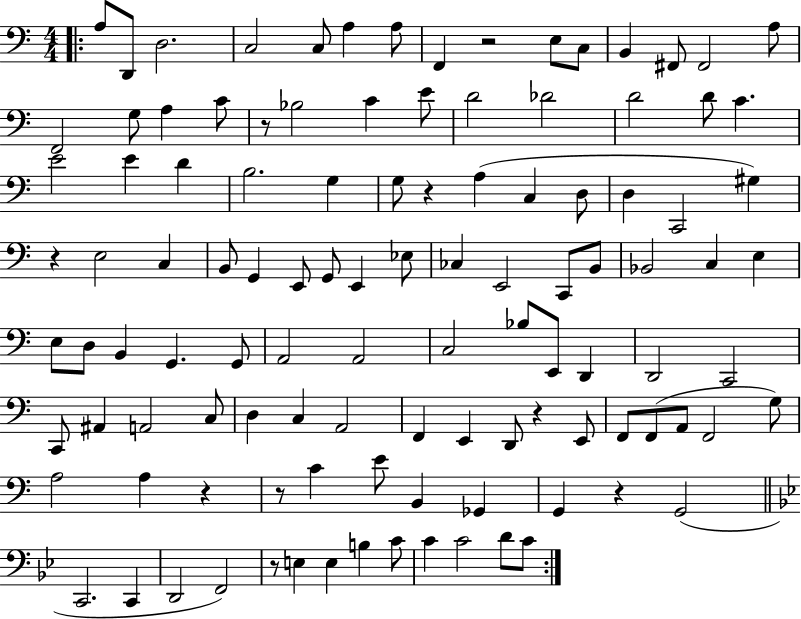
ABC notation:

X:1
T:
M:4/4
L:1/8
K:C clef=bass
|: A, D,, D,6 | C,4 C, A,2 A, | F,,2 z4 E, C, | B,,2 ^F,, ^F,,4 A, |
F,,4 G, A,2 C | z _B,4 C2 E | D4 _D4 | D4 D C3 |
E4 E2 D2 | B,6 G,2 | G, z2 (A,2 C,2 D, | D,2 C,,4 ^G,2) |
z2 E,4 C,2 | B,, G,,2 E,, G,, E,,2 _E, | _C,2 E,,4 =C,, B,, | _B,,4 C,2 E,2 |
E, D, B,,2 G,,3 G,, | A,,4 A,,4 | C,4 _B, E,, D,,2 | D,,4 C,,4 |
C,, ^A,,2 =A,,4 C, | D,2 C,2 A,,4 | F,,2 E,,2 D,, z2 E,, | F,, (F,, A,, F,,4 G,) |
A,4 A,2 z2 | z C2 E B,,2 _G,,2 | G,,2 z2 (G,,4 ||
K:Gm clef=bass
C,,6 C,,2 | D,,4 F,,4) | z =E,2 =E,2 =B,2 C | C2 C4 D C :|